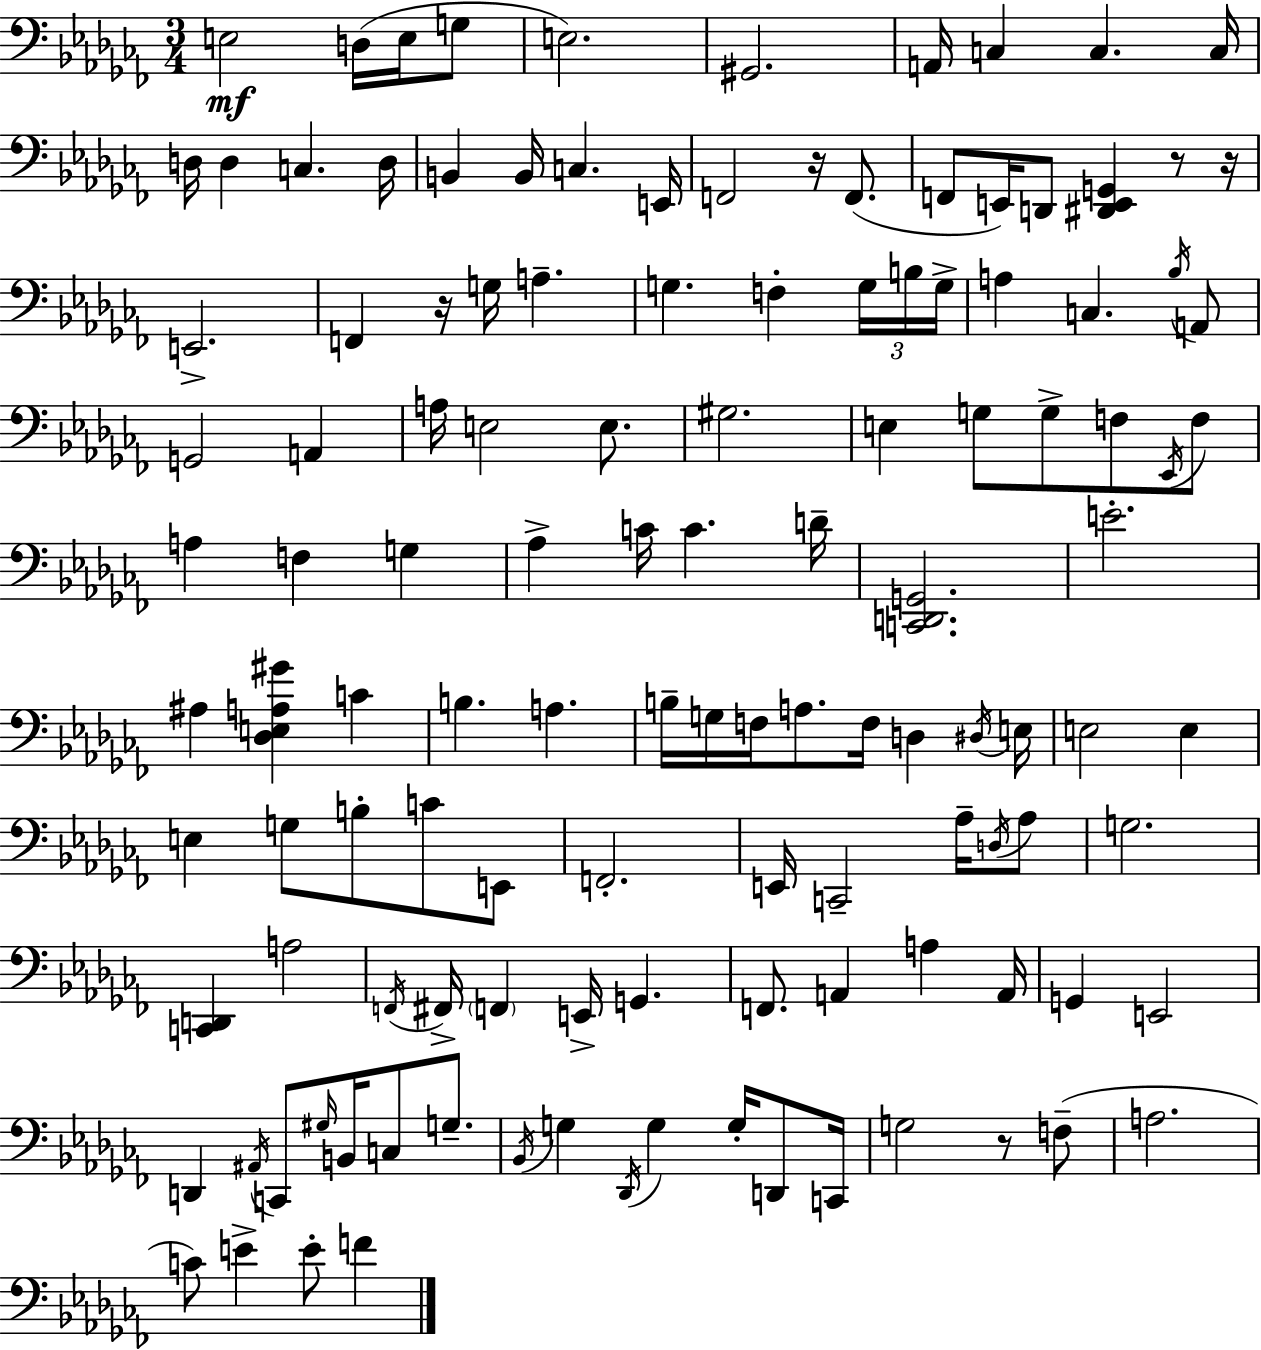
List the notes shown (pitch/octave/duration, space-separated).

E3/h D3/s E3/s G3/e E3/h. G#2/h. A2/s C3/q C3/q. C3/s D3/s D3/q C3/q. D3/s B2/q B2/s C3/q. E2/s F2/h R/s F2/e. F2/e E2/s D2/e [D#2,E2,G2]/q R/e R/s E2/h. F2/q R/s G3/s A3/q. G3/q. F3/q 3(G3/s B3/s G3/s) A3/q C3/q. {Bb3/s} A2/e G2/h A2/q A3/s E3/h E3/e. G#3/h. E3/q G3/e G3/e F3/e {Eb2/s} F3/e A3/q F3/q G3/q Ab3/q C4/s C4/q. D4/s [C2,D2,G2]/h. E4/h. A#3/q [Db3,E3,A3,G#4]/q C4/q B3/q. A3/q. B3/s G3/s F3/s A3/e. F3/s D3/q {D#3/s} E3/s E3/h E3/q E3/q G3/e B3/e C4/e E2/e F2/h. E2/s C2/h Ab3/s {D3/s} Ab3/e G3/h. [C2,D2]/q A3/h {F2/s} F#2/s F2/q E2/s G2/q. F2/e. A2/q A3/q A2/s G2/q E2/h D2/q {A#2/s} C2/e {G#3/s} B2/s C3/e G3/e. {Bb2/s} G3/q {Db2/s} G3/q G3/s D2/e C2/s G3/h R/e F3/e A3/h. C4/e E4/q E4/e F4/q